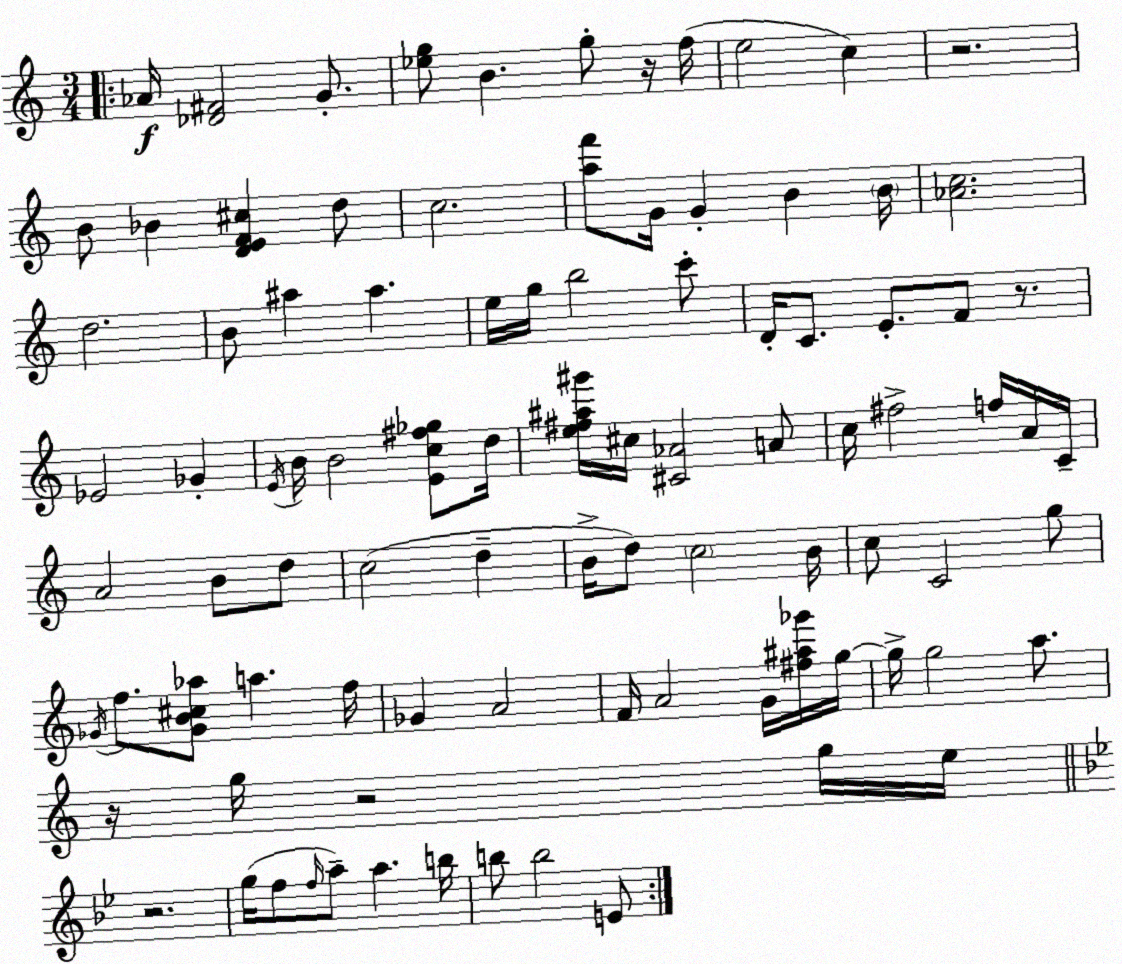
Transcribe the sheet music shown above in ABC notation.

X:1
T:
M:3/4
L:1/8
K:Am
|: !f!_A/2 [_D^F]4 .G3/2 | [_eg] B3 .g z/2 (f/2 | e4 c2) | z6 |
B _B2 [DEF^c]2 d | c6 | [af'] G/2 .G2 B2 B/2 | [_Ac]6 |
d6 | B ^a2 ^a3 | e/2 g/2 b4 .c' | .D/2 C3/2 .E3/2 F z3/2 |
_E4 ._G2 | {/E/2} B/2 B4 [Ec^f_g] d/2 | [e^f^a^g']/2 ^c/2 [^C_A]4 =A | c/2 !accent!^f4 =f/2 A/2 !tenuto!C/2 |
A4 B d | (c4 !tenuto!d2 | !accent!B/2 d) c4 B/2 | c C4 g |
{/_G/2} f3/2 [_GB^c_a] =a3 f/2 | _G2 A4 | F/2 A4 G/2 [^f^a_g']/2 =g/2- | !accent!g/2 g4 a3/2 |
z/2 g/2 z4 g/2 e/2 ||
K:Bb
z6 | (g/2 f {f/2} !tenuto!a) a3 =b/2 | =b =b4 =E :|